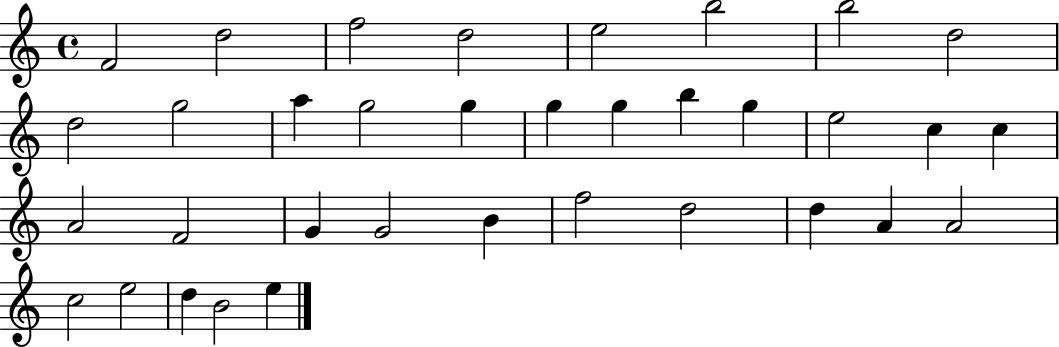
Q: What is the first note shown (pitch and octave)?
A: F4